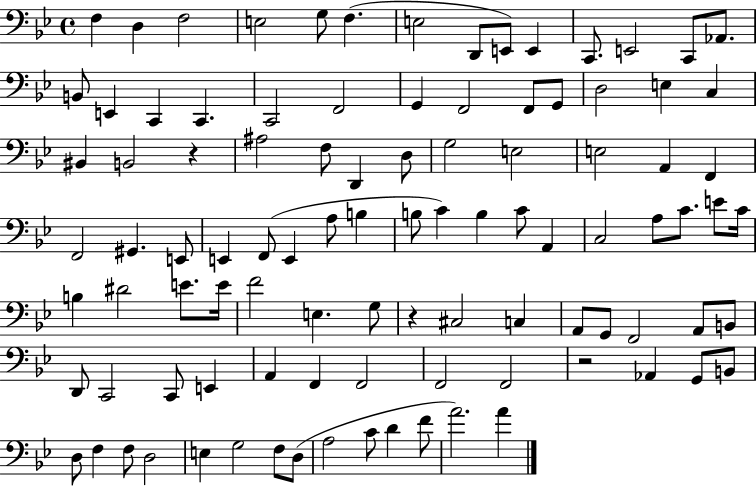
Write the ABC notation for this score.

X:1
T:
M:C
L:1/8
K:Bb clef=bass
F,2 D,2 F,4 | =E,4 G, (F,3 | =E,4 D,, =E,,) =E,,2 | C,,3/2 =E,,4 C,, _A,,3/2 |
=B,, =E,,2 C,,2 C,,3 | C,,4 F,,4 | G,,2 F,,4 F,, G,, | D,4 =E,2 C,2 |
^B,,2 =B,,4 z2 | ^A,4 F, D,,2 D, | G,4 =E,4 | =E,4 A,,2 F,,2 |
F,,4 ^G,,3 =E,, | =E,,2 (F,, =E,,2 A, =B,2 | =B, C2) =B,2 C A,,2 | C,4 A, C3/2 =E C/2 |
=B,2 ^D4 =E3/2 =E/2 | F4 =E,3 G, | z2 ^C,4 =C,2 | A,, G,, F,,4 A,, =B,, |
D,, C,,4 C,, =E,,2 | A,,2 F,,2 F,,4 | F,,4 F,,4 | z4 _A,,2 G,, =B,, |
D, F,2 F, D,4 | =E,2 G,4 F, (D, | A,4 C D2 F | A6) A2 |]